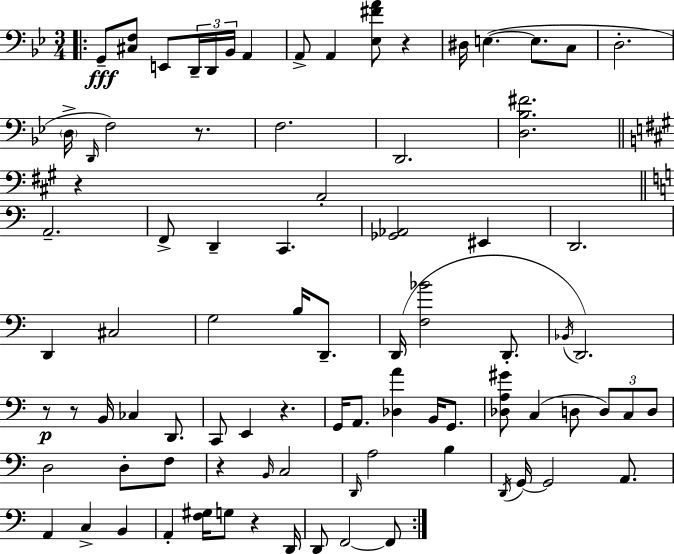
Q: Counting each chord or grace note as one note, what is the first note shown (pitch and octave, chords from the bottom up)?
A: G2